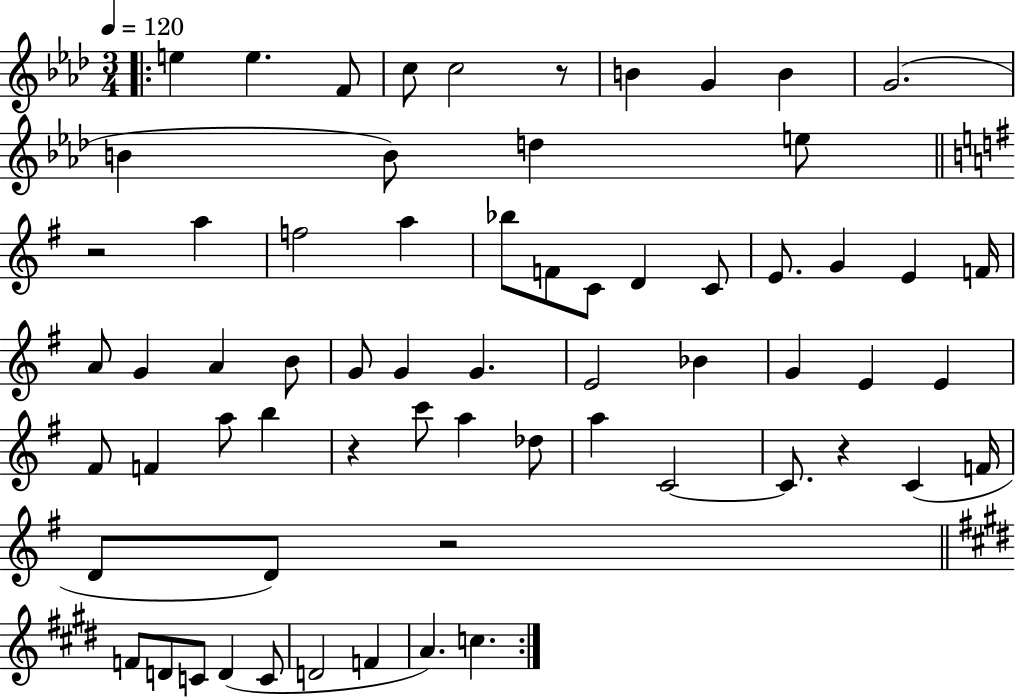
{
  \clef treble
  \numericTimeSignature
  \time 3/4
  \key aes \major
  \tempo 4 = 120
  \repeat volta 2 { \bar ".|:" e''4 e''4. f'8 | c''8 c''2 r8 | b'4 g'4 b'4 | g'2.( | \break b'4 b'8) d''4 e''8 | \bar "||" \break \key g \major r2 a''4 | f''2 a''4 | bes''8 f'8 c'8 d'4 c'8 | e'8. g'4 e'4 f'16 | \break a'8 g'4 a'4 b'8 | g'8 g'4 g'4. | e'2 bes'4 | g'4 e'4 e'4 | \break fis'8 f'4 a''8 b''4 | r4 c'''8 a''4 des''8 | a''4 c'2~ | c'8. r4 c'4( f'16 | \break d'8 d'8) r2 | \bar "||" \break \key e \major f'8 d'8 c'8 d'4( c'8 | d'2 f'4 | a'4.) c''4. | }
}